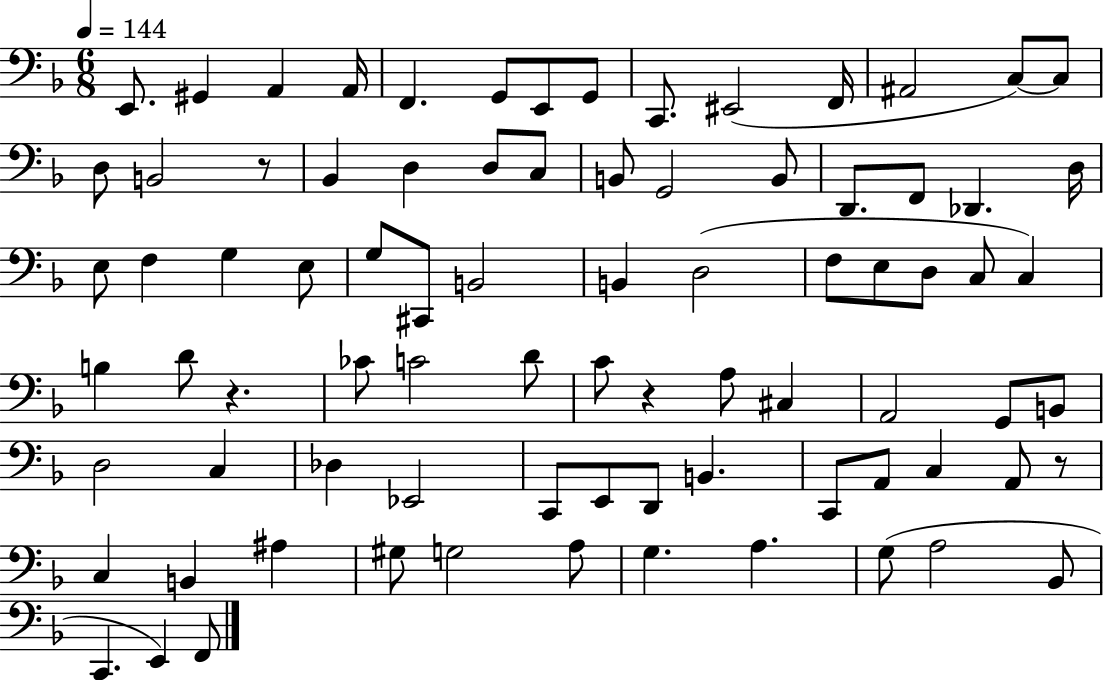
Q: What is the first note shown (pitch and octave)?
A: E2